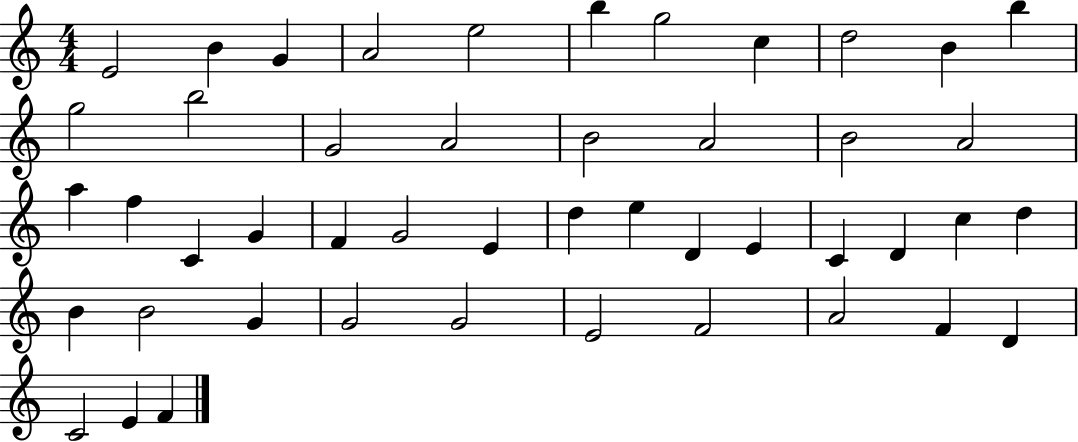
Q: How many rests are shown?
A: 0